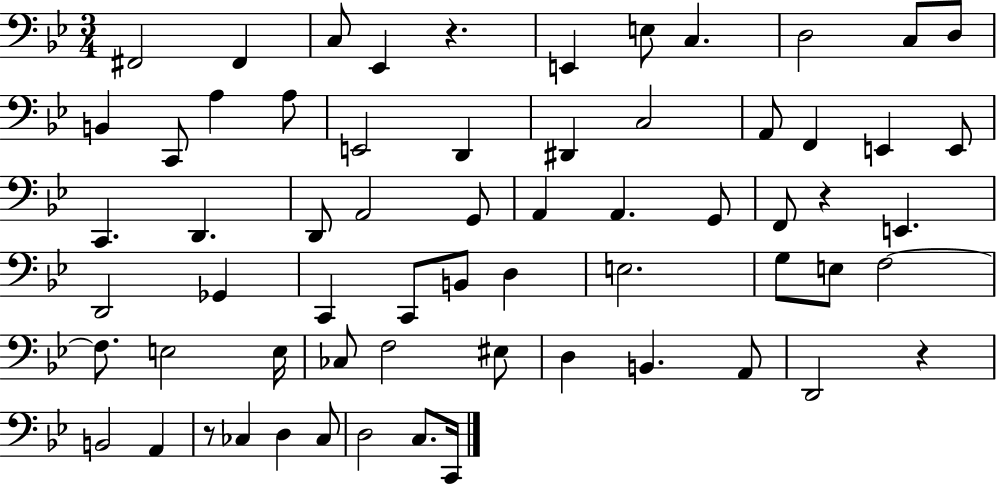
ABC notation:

X:1
T:
M:3/4
L:1/8
K:Bb clef=bass
^F,,4 ^F,,2 | C, E,,2 z3 | =E,,2 =E, C,3 | D,4 C, D, |
=B,,2 C,, A,2 A, | =E,,4 D,,2 | ^D,,2 C,4 | A,, F,,2 =E,,2 =E,, |
C,,3 D,,3 | D,, A,,4 G,, | A,,2 A,,3 G,, | F,, z2 =E,,3 |
D,,4 _G,,2 | C,,2 C,, =B,, D,2 | =E,6 | G, =E, F,4- |
F,3/2 =E,4 =E,/2 | _C, F,4 ^E, | D,2 =B,,3 A,, | D,,4 z2 |
=B,,4 A,,2 | z _C,2 D,2 _C, | D,4 C,3/2 C,,/2 |]